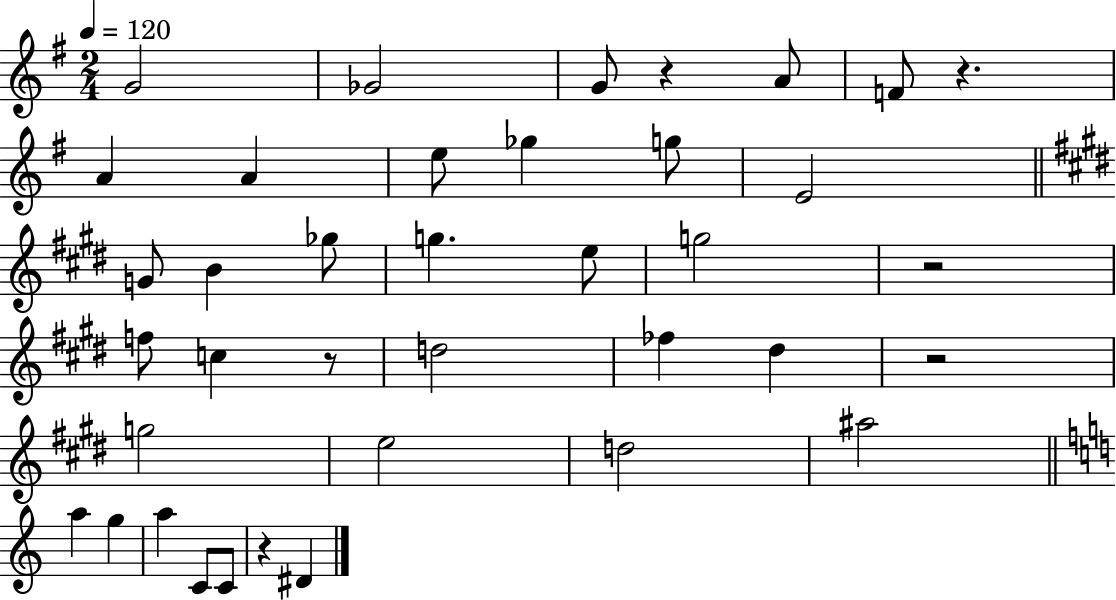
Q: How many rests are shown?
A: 6